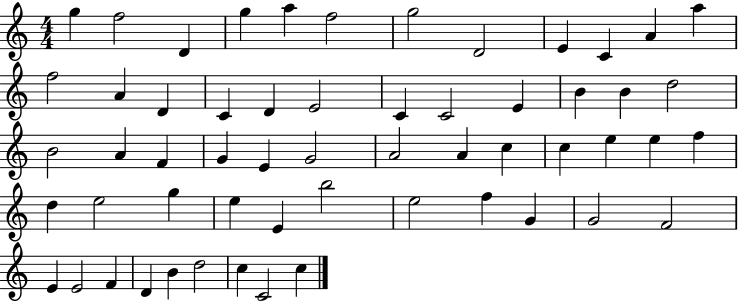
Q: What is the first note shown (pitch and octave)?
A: G5